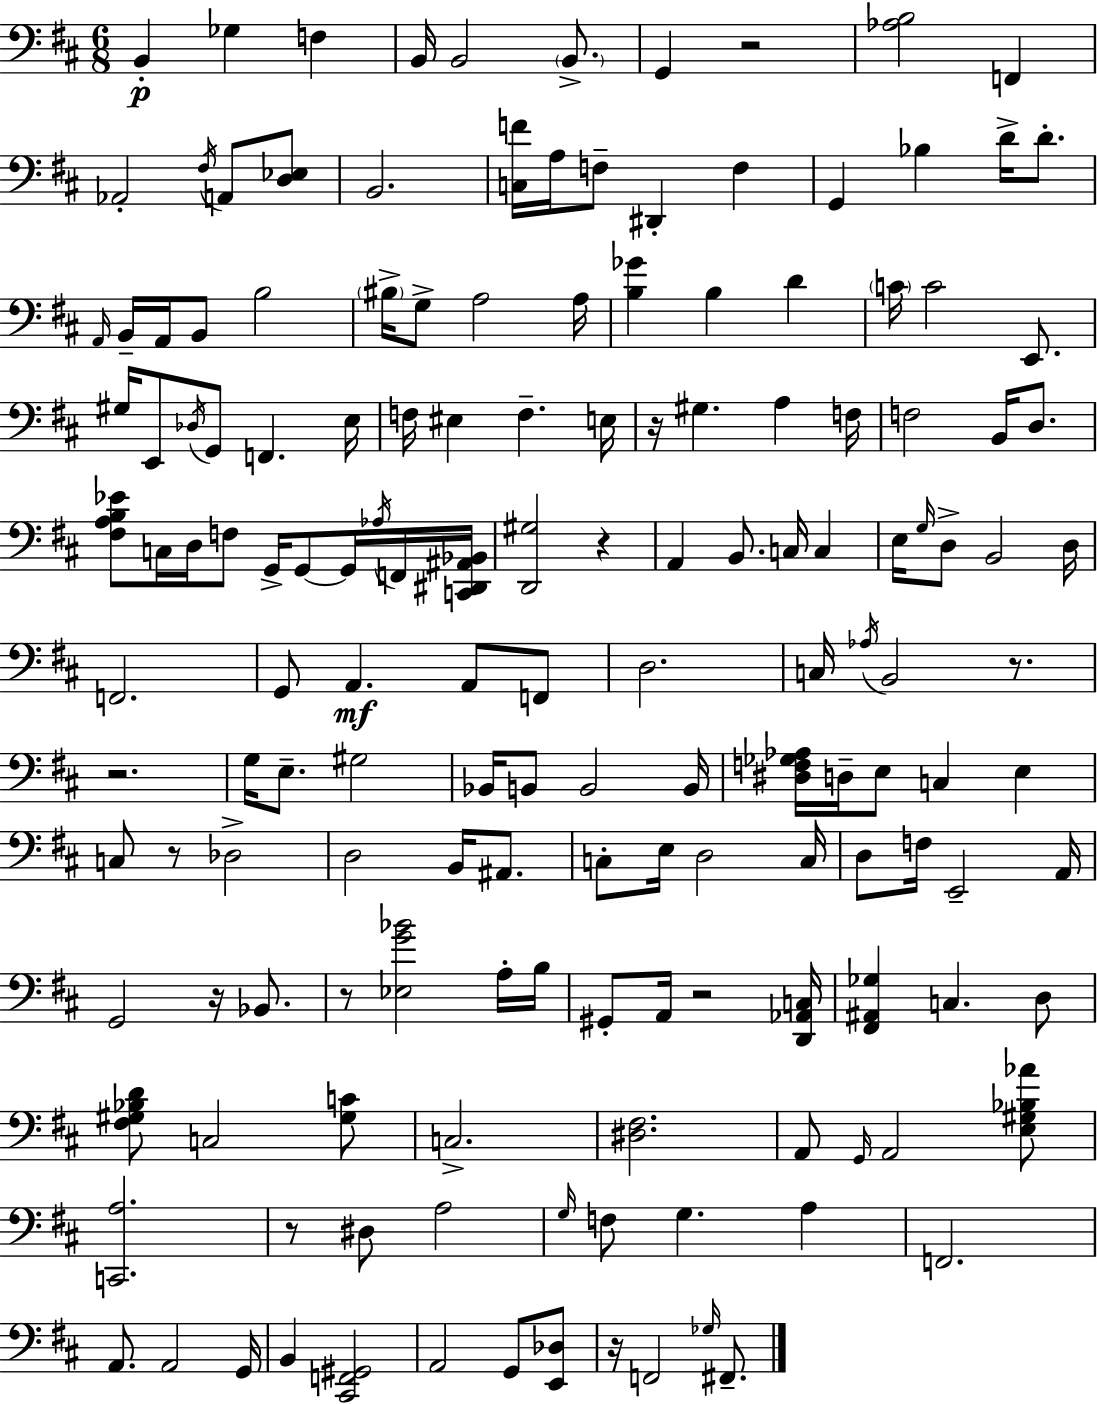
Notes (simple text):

B2/q Gb3/q F3/q B2/s B2/h B2/e. G2/q R/h [Ab3,B3]/h F2/q Ab2/h {F#3/s} A2/e [D3,Eb3]/e B2/h. [C3,F4]/s A3/s F3/e D#2/q F3/q G2/q Bb3/q D4/s D4/e. {A2/s} B2/s A2/s B2/e B3/h B#3/s G3/e A3/h A3/s [B3,Gb4]/q B3/q D4/q C4/s C4/h E2/e. G#3/s E2/e {Db3/s} G2/e F2/q. E3/s F3/s E#3/q F3/q. E3/s R/s G#3/q. A3/q F3/s F3/h B2/s D3/e. [F#3,A3,B3,Eb4]/e C3/s D3/s F3/e G2/s G2/e G2/s {Ab3/s} F2/s [C2,D#2,A#2,Bb2]/s [D2,G#3]/h R/q A2/q B2/e. C3/s C3/q E3/s {G3/s} D3/e B2/h D3/s F2/h. G2/e A2/q. A2/e F2/e D3/h. C3/s {Ab3/s} B2/h R/e. R/h. G3/s E3/e. G#3/h Bb2/s B2/e B2/h B2/s [D#3,F3,Gb3,Ab3]/s D3/s E3/e C3/q E3/q C3/e R/e Db3/h D3/h B2/s A#2/e. C3/e E3/s D3/h C3/s D3/e F3/s E2/h A2/s G2/h R/s Bb2/e. R/e [Eb3,G4,Bb4]/h A3/s B3/s G#2/e A2/s R/h [D2,Ab2,C3]/s [F#2,A#2,Gb3]/q C3/q. D3/e [F#3,G#3,Bb3,D4]/e C3/h [G#3,C4]/e C3/h. [D#3,F#3]/h. A2/e {G2/s} A2/h [E3,G#3,Bb3,Ab4]/e [C2,A3]/h. R/e D#3/e A3/h {G3/s} F3/e G3/q. A3/q F2/h. A2/e. A2/h G2/s B2/q [C#2,F2,G#2]/h A2/h G2/e [E2,Db3]/e R/s F2/h {Gb3/s} F#2/e.